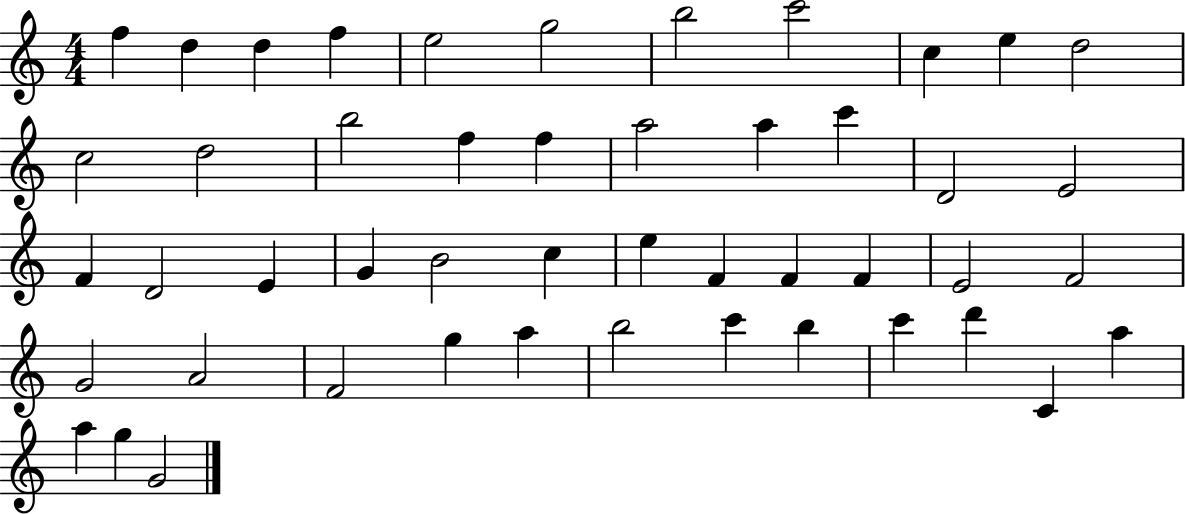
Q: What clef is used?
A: treble